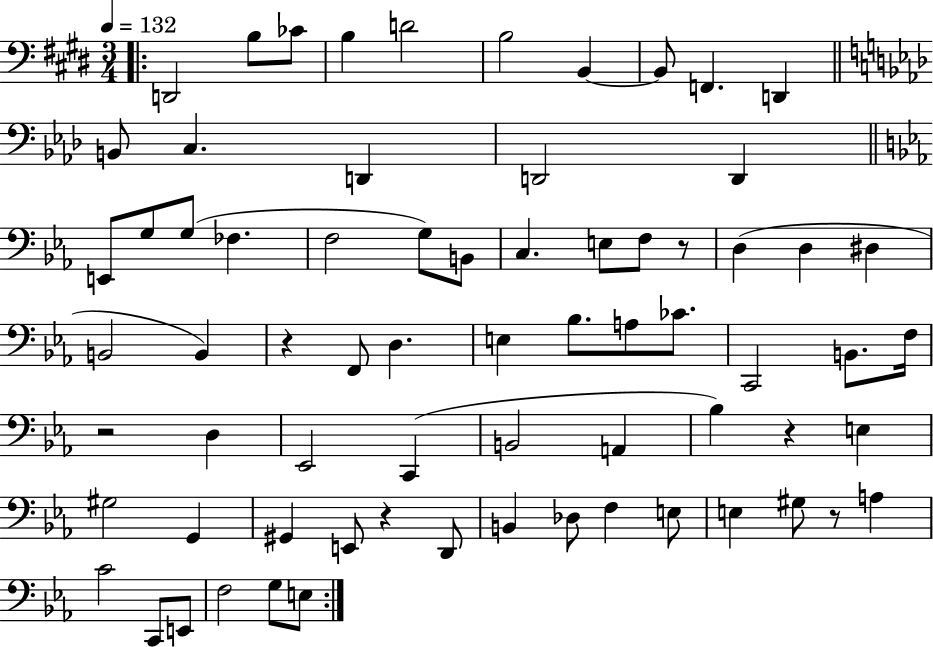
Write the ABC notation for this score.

X:1
T:
M:3/4
L:1/8
Q:1/4=132
K:E clef=bass
|: =D,,4 B, _C | B,2 =D4 | B,4 B,,2- | B,, =F,,3 =D,,2 ||
K:Fm clef=bass
=B,, C,3 =D,,2 | =D,,4 =D,,2 ||
K:Eb clef=bass
=E,, G, (G, _F,3 | F,4 G,) =B,, | C,3 =E, F, z | (D,2 D,2 ^D,2 |
=B,,4 =B,,2) | z2 F,, D,3 | =E,2 B,3/2 =A, _C3/2 | C,,4 =B,,3/2 F,/2 |
z4 D,2 | E,,4 (C,,2 | =B,,4 =A,,2 | B,2) z2 =E,2 |
^G,4 =G,,2 | ^G,,2 =E,, z2 D,, | =B,,2 _D, F,2 =E, | =E,2 ^G, z =A,2 |
C4 C,, =E,, | F,4 G, =E, :|